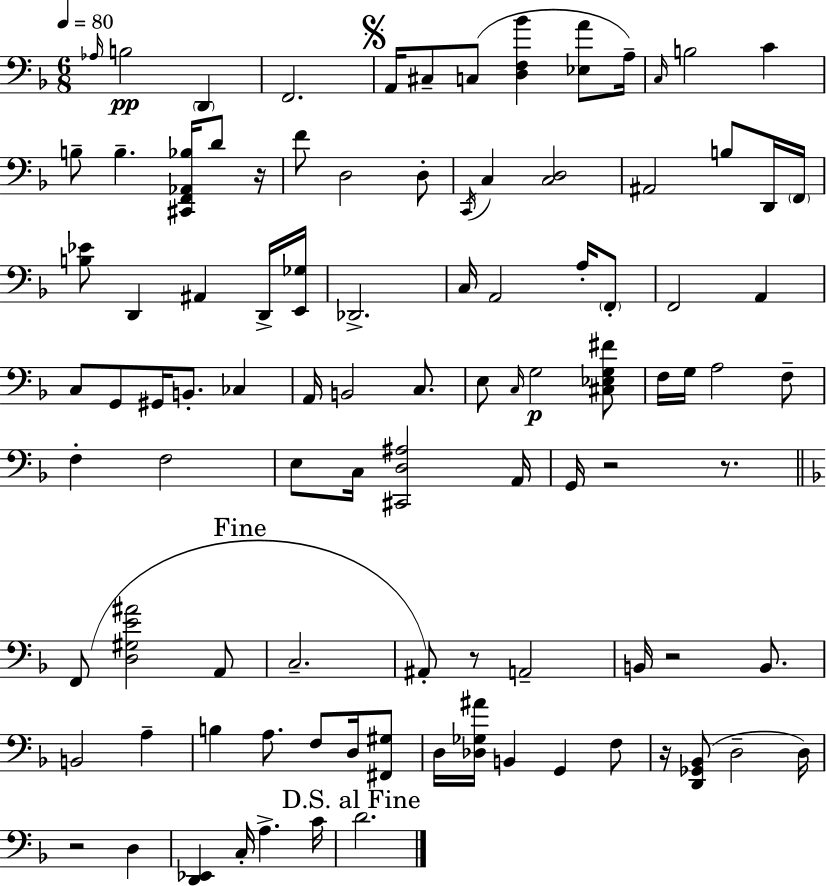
{Ab3/s} B3/h D2/q F2/h. A2/s C#3/e C3/e [D3,F3,Bb4]/q [Eb3,A4]/e A3/s {C3/s} B3/h C4/q B3/e B3/q. [C#2,F2,Ab2,Bb3]/s D4/e R/s F4/e D3/h D3/e {C2/s} C3/q [C3,D3]/h A#2/h B3/e D2/s F2/s [B3,Eb4]/e D2/q A#2/q D2/s [E2,Gb3]/s Db2/h. C3/s A2/h A3/s F2/e F2/h A2/q C3/e G2/e G#2/s B2/e. Cb3/q A2/s B2/h C3/e. E3/e {C3/s} G3/h [C#3,Eb3,G3,F#4]/e F3/s G3/s A3/h F3/e F3/q F3/h E3/e C3/s [C#2,D3,A#3]/h A2/s G2/s R/h R/e. F2/e [D3,G#3,E4,A#4]/h A2/e C3/h. A#2/e R/e A2/h B2/s R/h B2/e. B2/h A3/q B3/q A3/e. F3/e D3/s [F#2,G#3]/e D3/s [Db3,Gb3,A#4]/s B2/q G2/q F3/e R/s [D2,Gb2,Bb2]/e D3/h D3/s R/h D3/q [D2,Eb2]/q C3/s A3/q. C4/s D4/h.